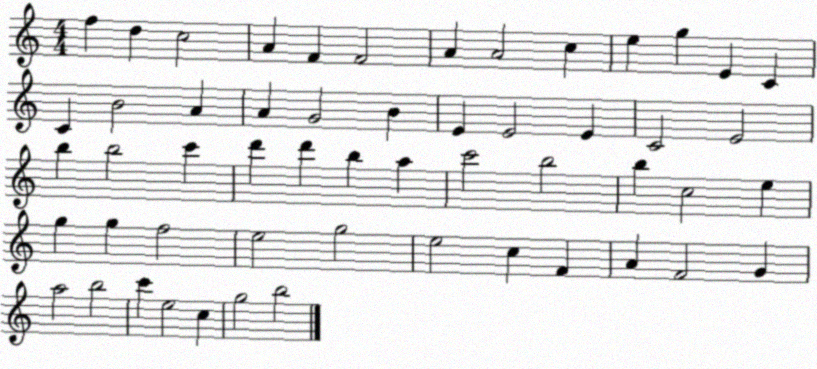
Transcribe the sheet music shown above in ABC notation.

X:1
T:
M:4/4
L:1/8
K:C
f2 d2 c4 | A2 F2 F4 | A2 A4 c2 | e2 g2 E2 C2 |
C2 B4 A2 | A2 G4 B2 | E2 E4 E2 | C4 E4 |
b2 b4 c'2 | d'2 d'2 b2 a2 | c'4 b4 | b2 c4 e2 |
g2 g2 f4 | e4 g4 | e4 c2 F2 | A2 F4 G2 |
a4 b4 | c'2 e4 c2 | g4 b4 |]